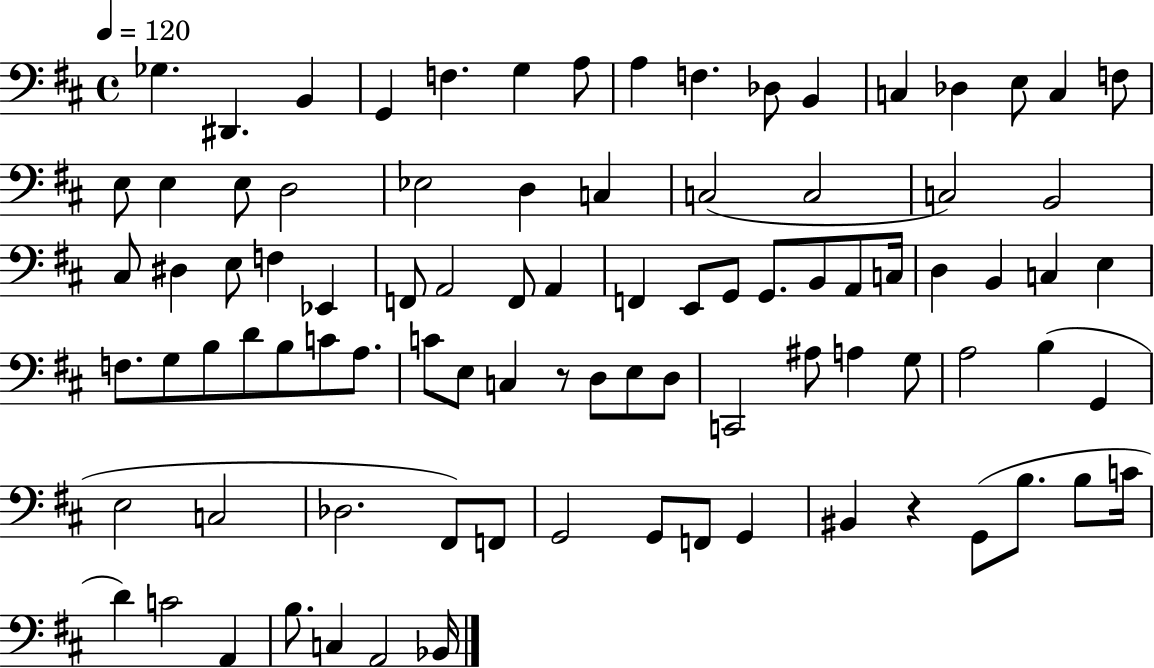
X:1
T:
M:C
L:1/8
Q:1/4=120
K:D clef=bass
_G,3 ^D,,3 B,,2 | G,,2 =F,3 G,2 A, | A,2 =F,3 _D, B,,2 | =C,2 _D,2 E, =C,2 =F, |
E, E,2 E, D,4 | _E,4 D,2 =C,2 | (=C,4 =C,4 | =C,4) B,,4 |
C, ^D,2 E, =F,2 _E,,2 | =F,, A,,4 =F,, A,,2 | =F,,2 E,, G,, G,,3/2 B,, A,, =C,/2 | D,2 B,,2 =C,2 E,2 |
=F,3/2 G, B, D B, =C A,3/2 | =C E, =C,2 z D, E, D, | =C,,4 ^A, =A,2 G, | A,4 (B,2 G,,2 |
E,4 =C,4 | _D,6 F,,) =F,, | G,,4 G,, =F,, G,,2 | ^B,,2 z2 (G,, =B,3/2 =B, =C/2 |
D2) =C4 A,,2 | B,3/2 =C,2 A,,4 _B,,/2 |]